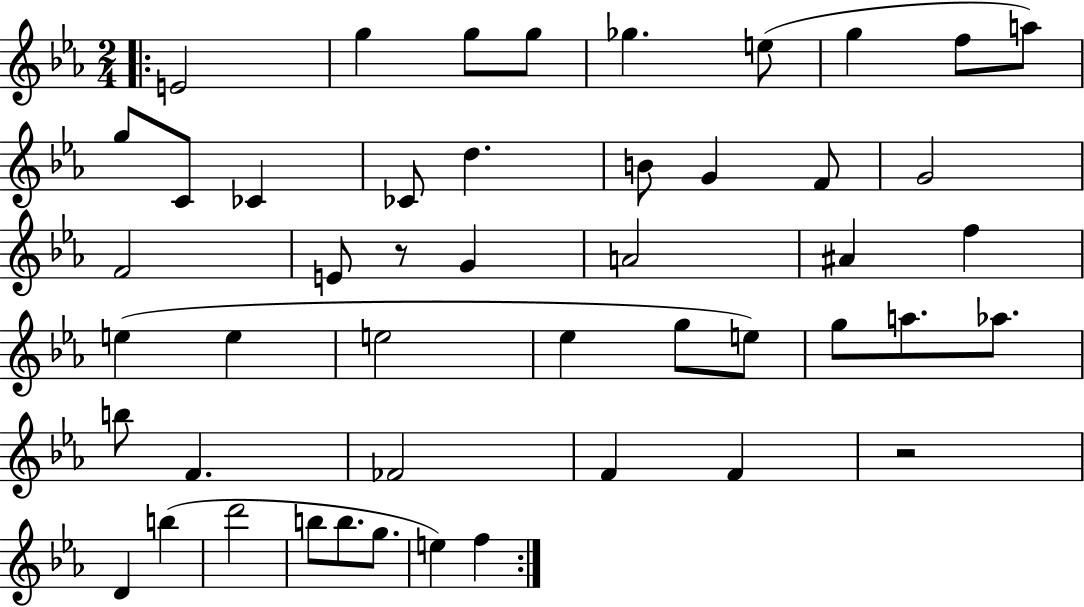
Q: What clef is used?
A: treble